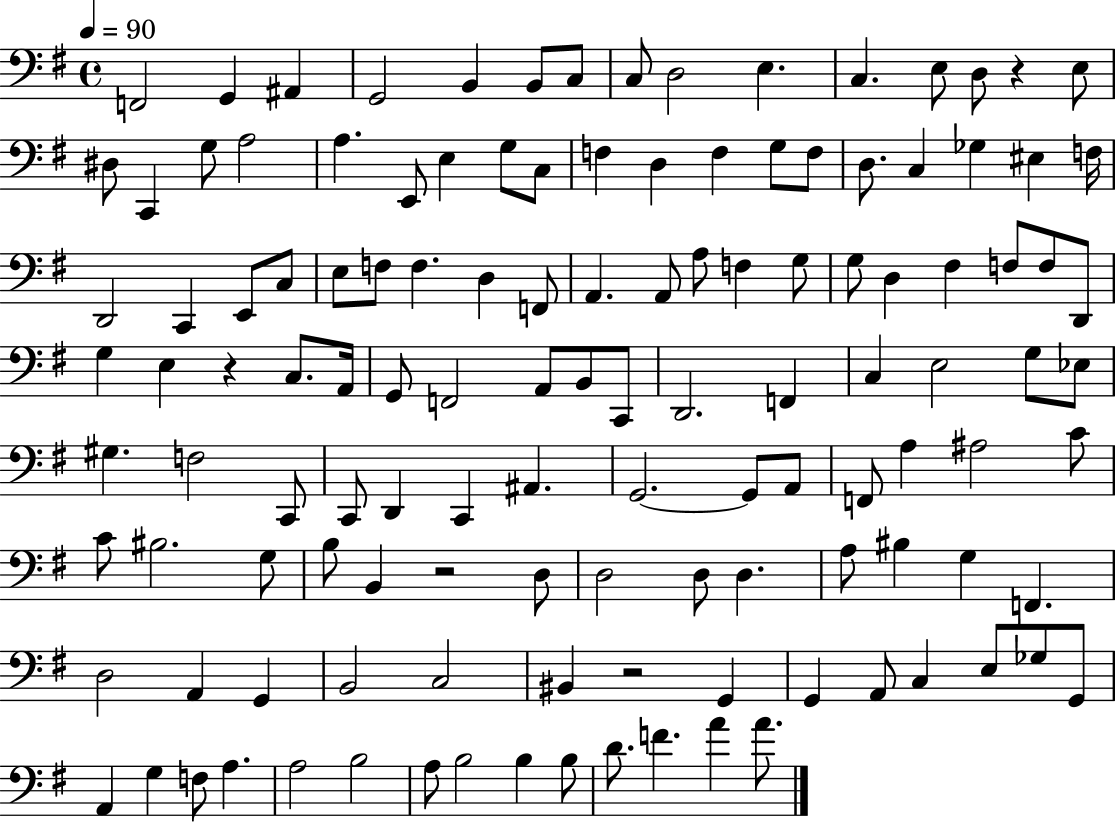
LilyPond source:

{
  \clef bass
  \time 4/4
  \defaultTimeSignature
  \key g \major
  \tempo 4 = 90
  f,2 g,4 ais,4 | g,2 b,4 b,8 c8 | c8 d2 e4. | c4. e8 d8 r4 e8 | \break dis8 c,4 g8 a2 | a4. e,8 e4 g8 c8 | f4 d4 f4 g8 f8 | d8. c4 ges4 eis4 f16 | \break d,2 c,4 e,8 c8 | e8 f8 f4. d4 f,8 | a,4. a,8 a8 f4 g8 | g8 d4 fis4 f8 f8 d,8 | \break g4 e4 r4 c8. a,16 | g,8 f,2 a,8 b,8 c,8 | d,2. f,4 | c4 e2 g8 ees8 | \break gis4. f2 c,8 | c,8 d,4 c,4 ais,4. | g,2.~ g,8 a,8 | f,8 a4 ais2 c'8 | \break c'8 bis2. g8 | b8 b,4 r2 d8 | d2 d8 d4. | a8 bis4 g4 f,4. | \break d2 a,4 g,4 | b,2 c2 | bis,4 r2 g,4 | g,4 a,8 c4 e8 ges8 g,8 | \break a,4 g4 f8 a4. | a2 b2 | a8 b2 b4 b8 | d'8. f'4. a'4 a'8. | \break \bar "|."
}